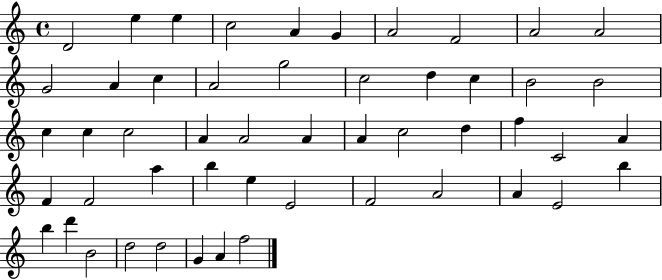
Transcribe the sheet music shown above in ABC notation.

X:1
T:
M:C
L:1/8
K:C
D4 e2 e2 | c4 A2 G2 | A4 F4 | A4 A4 |
G4 A2 c2 | A4 g4 | c4 d2 c2 | B4 B4 |
c2 c2 c4 | A2 A4 A2 | A2 c4 d2 | f2 C4 A2 |
F2 F4 a2 | b2 e2 E4 | F4 A4 | A2 E4 b2 |
b2 d'2 B4 | d4 d4 | G2 A2 f4 |]